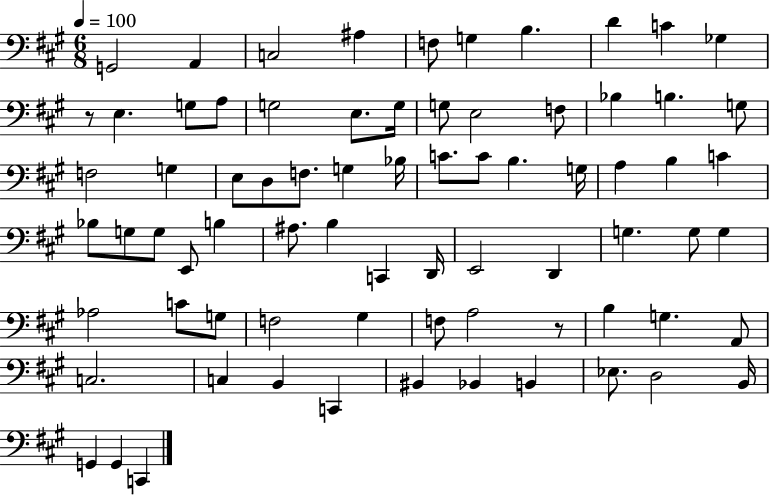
{
  \clef bass
  \numericTimeSignature
  \time 6/8
  \key a \major
  \tempo 4 = 100
  g,2 a,4 | c2 ais4 | f8 g4 b4. | d'4 c'4 ges4 | \break r8 e4. g8 a8 | g2 e8. g16 | g8 e2 f8 | bes4 b4. g8 | \break f2 g4 | e8 d8 f8. g4 bes16 | c'8. c'8 b4. g16 | a4 b4 c'4 | \break bes8 g8 g8 e,8 b4 | ais8. b4 c,4 d,16 | e,2 d,4 | g4. g8 g4 | \break aes2 c'8 g8 | f2 gis4 | f8 a2 r8 | b4 g4. a,8 | \break c2. | c4 b,4 c,4 | bis,4 bes,4 b,4 | ees8. d2 b,16 | \break g,4 g,4 c,4 | \bar "|."
}